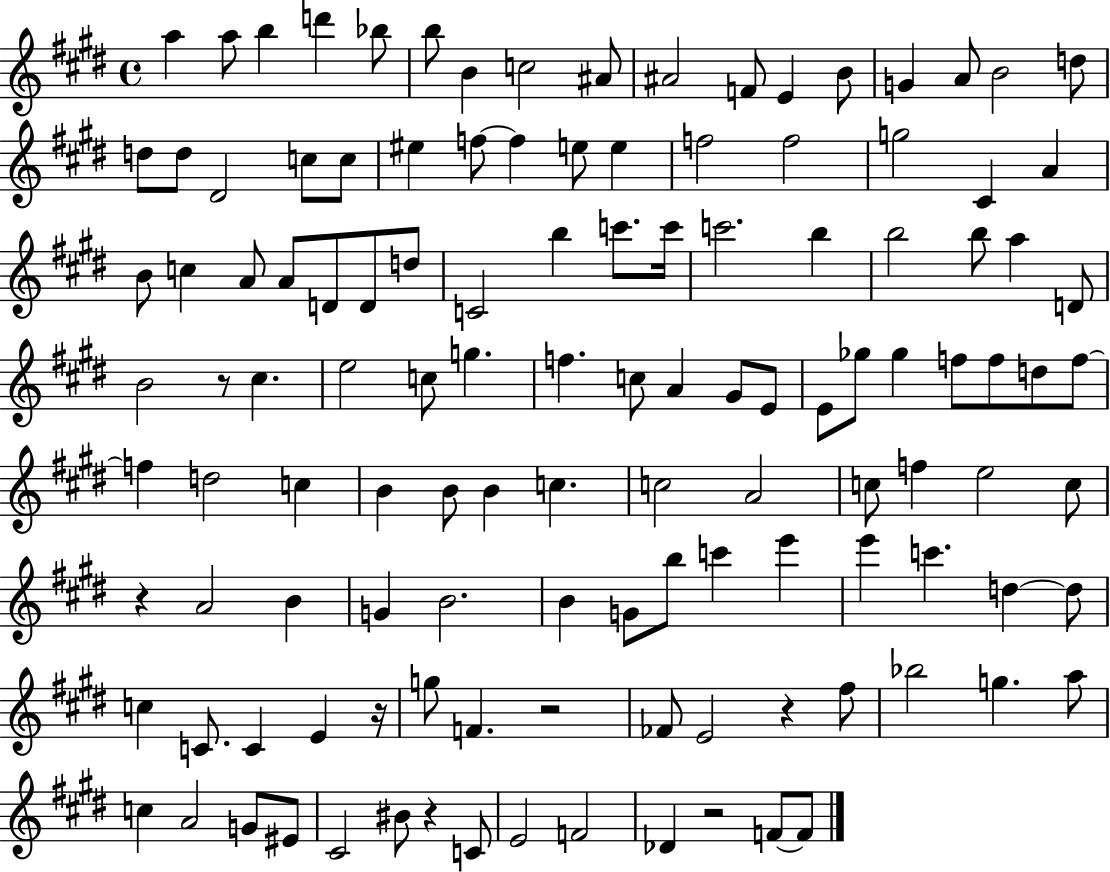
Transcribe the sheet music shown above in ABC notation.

X:1
T:
M:C
L:1/8
K:E
a2 a b2 =d'2 _b | b B2 =c4 ^A | ^A4 =F E2 B | =G2 A B4 =d |
=d =d ^D4 =c =c | ^e2 =f- =f2 =e =e2 | =f4 =f4 | =g4 C2 A2 |
B =c2 A A =D =D =d | =C4 b2 =c'3/2 =c'/2 | =c'6 b2 | b4 b a2 =D |
B4 z c3 | e4 =c =g3 | =f3 =c A2 G E | E _g _g2 =f =f =d =f- |
=f2 =d4 =c2 | B2 B B2 =c3 | =c4 A4 | =c =f2 e4 =c |
z2 A4 B2 | =G2 B6 | B2 =G b =c'2 e'2 | e'2 =c'3 =d2- =d |
=c2 =C3/2 =C2 E2 z/2 | =g =F3 z4 | _F E4 z2 ^f | _b4 =g3 a |
=c2 A4 =G ^E | C4 ^B z2 =C | E4 =F4 | _D2 z4 =F- =F |]